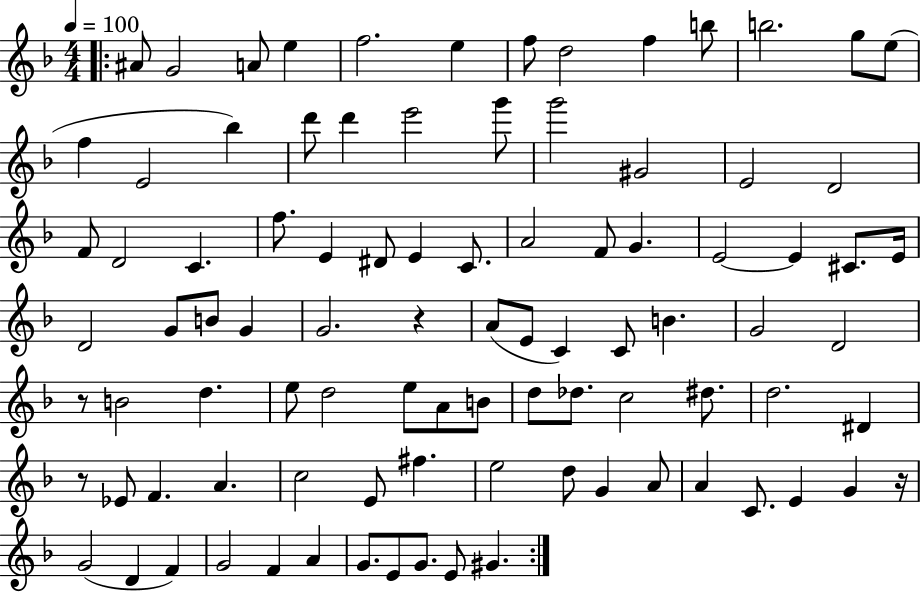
X:1
T:
M:4/4
L:1/8
Q:1/4=100
K:F
|: ^A G4 =A e2 | f6 e2 | f d4 f2 =b | =b6 g (e |
f2 E4 b2) | d' d'2 e'4 g' | g'4 ^G4 | E4 D4 |
F D4 C3 | f3/2 E2 ^D E2 C3/2 | A4 F G3 | E4- E2 ^C3/2 E/2 |
D4 G =B G2 | G6 z2 | (A E C2) C =B3 | G4 D4 |
z =B4 d3 | e d4 e A =B | d _d3/2 c4 ^d3/2 | d6 ^D2 |
z _E F3 A3 | c4 E ^f3 | e4 d G2 A | A2 C3/2 E2 G2 z/2 |
(G4 D2 F2) | G4 F2 A2 | G3/2 E G3/2 E ^G3 :|